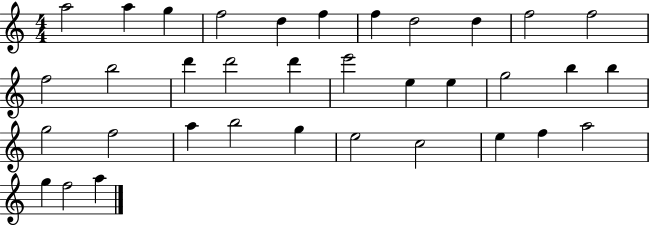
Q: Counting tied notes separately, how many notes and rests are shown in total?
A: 35